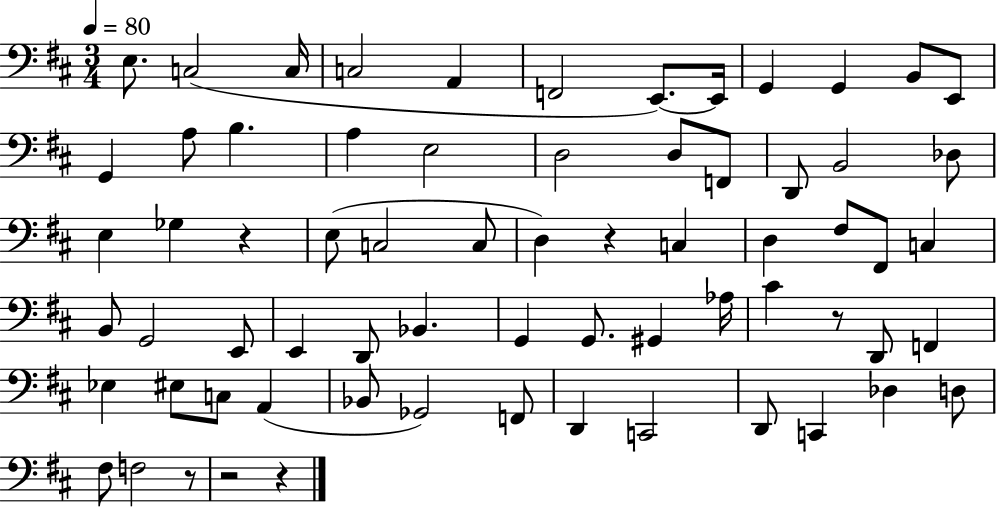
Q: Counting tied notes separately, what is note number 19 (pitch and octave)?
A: D3